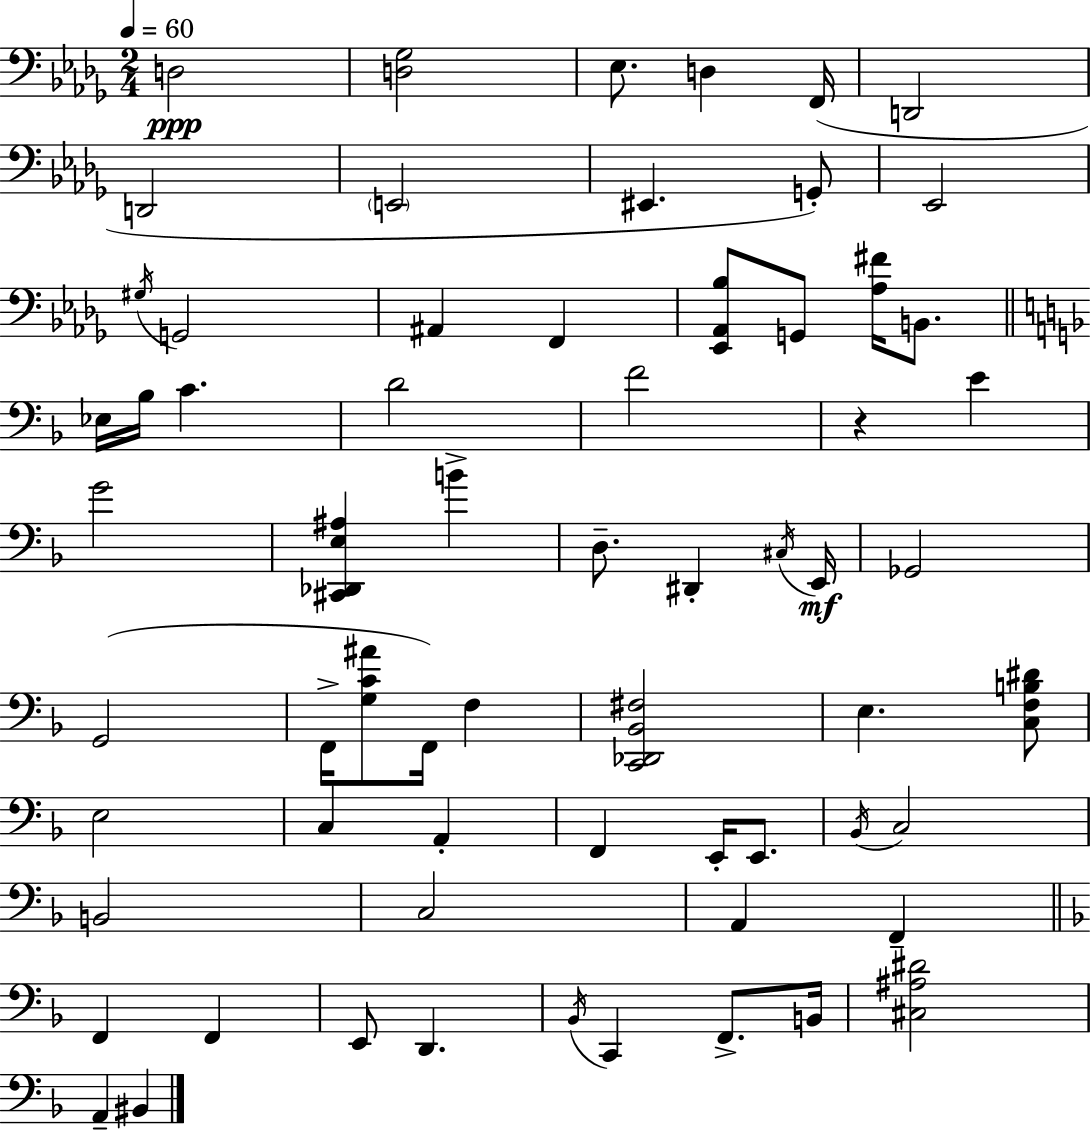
{
  \clef bass
  \numericTimeSignature
  \time 2/4
  \key bes \minor
  \tempo 4 = 60
  d2\ppp | <d ges>2 | ees8. d4 f,16( | d,2 | \break d,2 | \parenthesize e,2 | eis,4. g,8-.) | ees,2 | \break \acciaccatura { gis16 } g,2 | ais,4 f,4 | <ees, aes, bes>8 g,8 <aes fis'>16 b,8. | \bar "||" \break \key f \major ees16 bes16 c'4. | d'2 | f'2 | r4 e'4 | \break g'2 | <cis, des, e ais>4 b'4-> | d8.-- dis,4-. \acciaccatura { cis16 } e,16\mf | ges,2 | \break g,2( | f,16-> <g c' ais'>8 f,16) f4 | <c, des, bes, fis>2 | e4. <c f b dis'>8 | \break e2 | c4 a,4-. | f,4 e,16-. e,8. | \acciaccatura { bes,16 } c2 | \break b,2 | c2 | a,4 f,4-- | \bar "||" \break \key d \minor f,4 f,4 | e,8 d,4. | \acciaccatura { bes,16 } c,4 f,8.-> b,16 | <cis ais dis'>2 | \break a,4-- bis,4 | \bar "|."
}